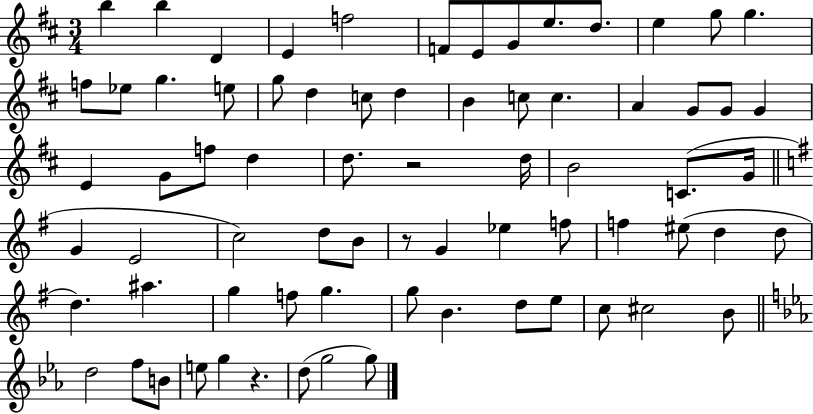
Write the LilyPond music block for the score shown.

{
  \clef treble
  \numericTimeSignature
  \time 3/4
  \key d \major
  b''4 b''4 d'4 | e'4 f''2 | f'8 e'8 g'8 e''8. d''8. | e''4 g''8 g''4. | \break f''8 ees''8 g''4. e''8 | g''8 d''4 c''8 d''4 | b'4 c''8 c''4. | a'4 g'8 g'8 g'4 | \break e'4 g'8 f''8 d''4 | d''8. r2 d''16 | b'2 c'8.( g'16 | \bar "||" \break \key e \minor g'4 e'2 | c''2) d''8 b'8 | r8 g'4 ees''4 f''8 | f''4 eis''8( d''4 d''8 | \break d''4.) ais''4. | g''4 f''8 g''4. | g''8 b'4. d''8 e''8 | c''8 cis''2 b'8 | \break \bar "||" \break \key c \minor d''2 f''8 b'8 | e''8 g''4 r4. | d''8( g''2 g''8) | \bar "|."
}